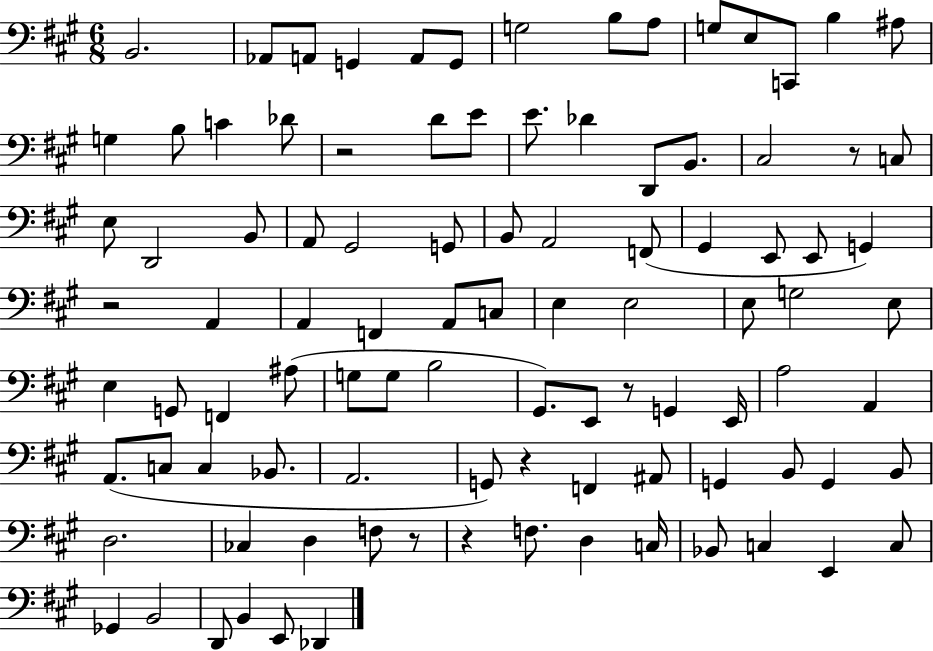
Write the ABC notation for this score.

X:1
T:
M:6/8
L:1/8
K:A clef=bass
B,,6 | _A,, =A,, =G,,2 =A,, =G,, | =G,4 B, A, | =G, E, =C,, B,2 ^A, |
=G,2 B, =C2 _D | z4 D E | E3/2 _D2 =D,, B,,3/2 | C,4 z =C, |
E, D,,4 B,, | A,, G,,4 =G,, | B,, A,,4 (=F,, | G,,2 E,, E,, =G,,2) |
z4 A,,2 | A,,2 =F,,2 A,, =C, | E,2 E,4 | E, =G,4 E, |
E,2 =G,, =F,,2 (^A, | =G, =G, B,4 | G,,3/2) E,, z =G,,2 E,,/2 | A,4 A,,2 |
(A,,3/2 =C, =C,2 _B,,3/2 | A,,6 | =G,,) z2 =F,,2 ^A,, | =G,,2 B,, =G,,2 B,, |
D,6 | _C,2 D,2 =F, z | z2 =F,3/2 D,2 =C,/2 | _B,, =C,2 E,,2 =C, |
_G,,2 B,,4 | D,, B,,2 E,, _D,,2 |]